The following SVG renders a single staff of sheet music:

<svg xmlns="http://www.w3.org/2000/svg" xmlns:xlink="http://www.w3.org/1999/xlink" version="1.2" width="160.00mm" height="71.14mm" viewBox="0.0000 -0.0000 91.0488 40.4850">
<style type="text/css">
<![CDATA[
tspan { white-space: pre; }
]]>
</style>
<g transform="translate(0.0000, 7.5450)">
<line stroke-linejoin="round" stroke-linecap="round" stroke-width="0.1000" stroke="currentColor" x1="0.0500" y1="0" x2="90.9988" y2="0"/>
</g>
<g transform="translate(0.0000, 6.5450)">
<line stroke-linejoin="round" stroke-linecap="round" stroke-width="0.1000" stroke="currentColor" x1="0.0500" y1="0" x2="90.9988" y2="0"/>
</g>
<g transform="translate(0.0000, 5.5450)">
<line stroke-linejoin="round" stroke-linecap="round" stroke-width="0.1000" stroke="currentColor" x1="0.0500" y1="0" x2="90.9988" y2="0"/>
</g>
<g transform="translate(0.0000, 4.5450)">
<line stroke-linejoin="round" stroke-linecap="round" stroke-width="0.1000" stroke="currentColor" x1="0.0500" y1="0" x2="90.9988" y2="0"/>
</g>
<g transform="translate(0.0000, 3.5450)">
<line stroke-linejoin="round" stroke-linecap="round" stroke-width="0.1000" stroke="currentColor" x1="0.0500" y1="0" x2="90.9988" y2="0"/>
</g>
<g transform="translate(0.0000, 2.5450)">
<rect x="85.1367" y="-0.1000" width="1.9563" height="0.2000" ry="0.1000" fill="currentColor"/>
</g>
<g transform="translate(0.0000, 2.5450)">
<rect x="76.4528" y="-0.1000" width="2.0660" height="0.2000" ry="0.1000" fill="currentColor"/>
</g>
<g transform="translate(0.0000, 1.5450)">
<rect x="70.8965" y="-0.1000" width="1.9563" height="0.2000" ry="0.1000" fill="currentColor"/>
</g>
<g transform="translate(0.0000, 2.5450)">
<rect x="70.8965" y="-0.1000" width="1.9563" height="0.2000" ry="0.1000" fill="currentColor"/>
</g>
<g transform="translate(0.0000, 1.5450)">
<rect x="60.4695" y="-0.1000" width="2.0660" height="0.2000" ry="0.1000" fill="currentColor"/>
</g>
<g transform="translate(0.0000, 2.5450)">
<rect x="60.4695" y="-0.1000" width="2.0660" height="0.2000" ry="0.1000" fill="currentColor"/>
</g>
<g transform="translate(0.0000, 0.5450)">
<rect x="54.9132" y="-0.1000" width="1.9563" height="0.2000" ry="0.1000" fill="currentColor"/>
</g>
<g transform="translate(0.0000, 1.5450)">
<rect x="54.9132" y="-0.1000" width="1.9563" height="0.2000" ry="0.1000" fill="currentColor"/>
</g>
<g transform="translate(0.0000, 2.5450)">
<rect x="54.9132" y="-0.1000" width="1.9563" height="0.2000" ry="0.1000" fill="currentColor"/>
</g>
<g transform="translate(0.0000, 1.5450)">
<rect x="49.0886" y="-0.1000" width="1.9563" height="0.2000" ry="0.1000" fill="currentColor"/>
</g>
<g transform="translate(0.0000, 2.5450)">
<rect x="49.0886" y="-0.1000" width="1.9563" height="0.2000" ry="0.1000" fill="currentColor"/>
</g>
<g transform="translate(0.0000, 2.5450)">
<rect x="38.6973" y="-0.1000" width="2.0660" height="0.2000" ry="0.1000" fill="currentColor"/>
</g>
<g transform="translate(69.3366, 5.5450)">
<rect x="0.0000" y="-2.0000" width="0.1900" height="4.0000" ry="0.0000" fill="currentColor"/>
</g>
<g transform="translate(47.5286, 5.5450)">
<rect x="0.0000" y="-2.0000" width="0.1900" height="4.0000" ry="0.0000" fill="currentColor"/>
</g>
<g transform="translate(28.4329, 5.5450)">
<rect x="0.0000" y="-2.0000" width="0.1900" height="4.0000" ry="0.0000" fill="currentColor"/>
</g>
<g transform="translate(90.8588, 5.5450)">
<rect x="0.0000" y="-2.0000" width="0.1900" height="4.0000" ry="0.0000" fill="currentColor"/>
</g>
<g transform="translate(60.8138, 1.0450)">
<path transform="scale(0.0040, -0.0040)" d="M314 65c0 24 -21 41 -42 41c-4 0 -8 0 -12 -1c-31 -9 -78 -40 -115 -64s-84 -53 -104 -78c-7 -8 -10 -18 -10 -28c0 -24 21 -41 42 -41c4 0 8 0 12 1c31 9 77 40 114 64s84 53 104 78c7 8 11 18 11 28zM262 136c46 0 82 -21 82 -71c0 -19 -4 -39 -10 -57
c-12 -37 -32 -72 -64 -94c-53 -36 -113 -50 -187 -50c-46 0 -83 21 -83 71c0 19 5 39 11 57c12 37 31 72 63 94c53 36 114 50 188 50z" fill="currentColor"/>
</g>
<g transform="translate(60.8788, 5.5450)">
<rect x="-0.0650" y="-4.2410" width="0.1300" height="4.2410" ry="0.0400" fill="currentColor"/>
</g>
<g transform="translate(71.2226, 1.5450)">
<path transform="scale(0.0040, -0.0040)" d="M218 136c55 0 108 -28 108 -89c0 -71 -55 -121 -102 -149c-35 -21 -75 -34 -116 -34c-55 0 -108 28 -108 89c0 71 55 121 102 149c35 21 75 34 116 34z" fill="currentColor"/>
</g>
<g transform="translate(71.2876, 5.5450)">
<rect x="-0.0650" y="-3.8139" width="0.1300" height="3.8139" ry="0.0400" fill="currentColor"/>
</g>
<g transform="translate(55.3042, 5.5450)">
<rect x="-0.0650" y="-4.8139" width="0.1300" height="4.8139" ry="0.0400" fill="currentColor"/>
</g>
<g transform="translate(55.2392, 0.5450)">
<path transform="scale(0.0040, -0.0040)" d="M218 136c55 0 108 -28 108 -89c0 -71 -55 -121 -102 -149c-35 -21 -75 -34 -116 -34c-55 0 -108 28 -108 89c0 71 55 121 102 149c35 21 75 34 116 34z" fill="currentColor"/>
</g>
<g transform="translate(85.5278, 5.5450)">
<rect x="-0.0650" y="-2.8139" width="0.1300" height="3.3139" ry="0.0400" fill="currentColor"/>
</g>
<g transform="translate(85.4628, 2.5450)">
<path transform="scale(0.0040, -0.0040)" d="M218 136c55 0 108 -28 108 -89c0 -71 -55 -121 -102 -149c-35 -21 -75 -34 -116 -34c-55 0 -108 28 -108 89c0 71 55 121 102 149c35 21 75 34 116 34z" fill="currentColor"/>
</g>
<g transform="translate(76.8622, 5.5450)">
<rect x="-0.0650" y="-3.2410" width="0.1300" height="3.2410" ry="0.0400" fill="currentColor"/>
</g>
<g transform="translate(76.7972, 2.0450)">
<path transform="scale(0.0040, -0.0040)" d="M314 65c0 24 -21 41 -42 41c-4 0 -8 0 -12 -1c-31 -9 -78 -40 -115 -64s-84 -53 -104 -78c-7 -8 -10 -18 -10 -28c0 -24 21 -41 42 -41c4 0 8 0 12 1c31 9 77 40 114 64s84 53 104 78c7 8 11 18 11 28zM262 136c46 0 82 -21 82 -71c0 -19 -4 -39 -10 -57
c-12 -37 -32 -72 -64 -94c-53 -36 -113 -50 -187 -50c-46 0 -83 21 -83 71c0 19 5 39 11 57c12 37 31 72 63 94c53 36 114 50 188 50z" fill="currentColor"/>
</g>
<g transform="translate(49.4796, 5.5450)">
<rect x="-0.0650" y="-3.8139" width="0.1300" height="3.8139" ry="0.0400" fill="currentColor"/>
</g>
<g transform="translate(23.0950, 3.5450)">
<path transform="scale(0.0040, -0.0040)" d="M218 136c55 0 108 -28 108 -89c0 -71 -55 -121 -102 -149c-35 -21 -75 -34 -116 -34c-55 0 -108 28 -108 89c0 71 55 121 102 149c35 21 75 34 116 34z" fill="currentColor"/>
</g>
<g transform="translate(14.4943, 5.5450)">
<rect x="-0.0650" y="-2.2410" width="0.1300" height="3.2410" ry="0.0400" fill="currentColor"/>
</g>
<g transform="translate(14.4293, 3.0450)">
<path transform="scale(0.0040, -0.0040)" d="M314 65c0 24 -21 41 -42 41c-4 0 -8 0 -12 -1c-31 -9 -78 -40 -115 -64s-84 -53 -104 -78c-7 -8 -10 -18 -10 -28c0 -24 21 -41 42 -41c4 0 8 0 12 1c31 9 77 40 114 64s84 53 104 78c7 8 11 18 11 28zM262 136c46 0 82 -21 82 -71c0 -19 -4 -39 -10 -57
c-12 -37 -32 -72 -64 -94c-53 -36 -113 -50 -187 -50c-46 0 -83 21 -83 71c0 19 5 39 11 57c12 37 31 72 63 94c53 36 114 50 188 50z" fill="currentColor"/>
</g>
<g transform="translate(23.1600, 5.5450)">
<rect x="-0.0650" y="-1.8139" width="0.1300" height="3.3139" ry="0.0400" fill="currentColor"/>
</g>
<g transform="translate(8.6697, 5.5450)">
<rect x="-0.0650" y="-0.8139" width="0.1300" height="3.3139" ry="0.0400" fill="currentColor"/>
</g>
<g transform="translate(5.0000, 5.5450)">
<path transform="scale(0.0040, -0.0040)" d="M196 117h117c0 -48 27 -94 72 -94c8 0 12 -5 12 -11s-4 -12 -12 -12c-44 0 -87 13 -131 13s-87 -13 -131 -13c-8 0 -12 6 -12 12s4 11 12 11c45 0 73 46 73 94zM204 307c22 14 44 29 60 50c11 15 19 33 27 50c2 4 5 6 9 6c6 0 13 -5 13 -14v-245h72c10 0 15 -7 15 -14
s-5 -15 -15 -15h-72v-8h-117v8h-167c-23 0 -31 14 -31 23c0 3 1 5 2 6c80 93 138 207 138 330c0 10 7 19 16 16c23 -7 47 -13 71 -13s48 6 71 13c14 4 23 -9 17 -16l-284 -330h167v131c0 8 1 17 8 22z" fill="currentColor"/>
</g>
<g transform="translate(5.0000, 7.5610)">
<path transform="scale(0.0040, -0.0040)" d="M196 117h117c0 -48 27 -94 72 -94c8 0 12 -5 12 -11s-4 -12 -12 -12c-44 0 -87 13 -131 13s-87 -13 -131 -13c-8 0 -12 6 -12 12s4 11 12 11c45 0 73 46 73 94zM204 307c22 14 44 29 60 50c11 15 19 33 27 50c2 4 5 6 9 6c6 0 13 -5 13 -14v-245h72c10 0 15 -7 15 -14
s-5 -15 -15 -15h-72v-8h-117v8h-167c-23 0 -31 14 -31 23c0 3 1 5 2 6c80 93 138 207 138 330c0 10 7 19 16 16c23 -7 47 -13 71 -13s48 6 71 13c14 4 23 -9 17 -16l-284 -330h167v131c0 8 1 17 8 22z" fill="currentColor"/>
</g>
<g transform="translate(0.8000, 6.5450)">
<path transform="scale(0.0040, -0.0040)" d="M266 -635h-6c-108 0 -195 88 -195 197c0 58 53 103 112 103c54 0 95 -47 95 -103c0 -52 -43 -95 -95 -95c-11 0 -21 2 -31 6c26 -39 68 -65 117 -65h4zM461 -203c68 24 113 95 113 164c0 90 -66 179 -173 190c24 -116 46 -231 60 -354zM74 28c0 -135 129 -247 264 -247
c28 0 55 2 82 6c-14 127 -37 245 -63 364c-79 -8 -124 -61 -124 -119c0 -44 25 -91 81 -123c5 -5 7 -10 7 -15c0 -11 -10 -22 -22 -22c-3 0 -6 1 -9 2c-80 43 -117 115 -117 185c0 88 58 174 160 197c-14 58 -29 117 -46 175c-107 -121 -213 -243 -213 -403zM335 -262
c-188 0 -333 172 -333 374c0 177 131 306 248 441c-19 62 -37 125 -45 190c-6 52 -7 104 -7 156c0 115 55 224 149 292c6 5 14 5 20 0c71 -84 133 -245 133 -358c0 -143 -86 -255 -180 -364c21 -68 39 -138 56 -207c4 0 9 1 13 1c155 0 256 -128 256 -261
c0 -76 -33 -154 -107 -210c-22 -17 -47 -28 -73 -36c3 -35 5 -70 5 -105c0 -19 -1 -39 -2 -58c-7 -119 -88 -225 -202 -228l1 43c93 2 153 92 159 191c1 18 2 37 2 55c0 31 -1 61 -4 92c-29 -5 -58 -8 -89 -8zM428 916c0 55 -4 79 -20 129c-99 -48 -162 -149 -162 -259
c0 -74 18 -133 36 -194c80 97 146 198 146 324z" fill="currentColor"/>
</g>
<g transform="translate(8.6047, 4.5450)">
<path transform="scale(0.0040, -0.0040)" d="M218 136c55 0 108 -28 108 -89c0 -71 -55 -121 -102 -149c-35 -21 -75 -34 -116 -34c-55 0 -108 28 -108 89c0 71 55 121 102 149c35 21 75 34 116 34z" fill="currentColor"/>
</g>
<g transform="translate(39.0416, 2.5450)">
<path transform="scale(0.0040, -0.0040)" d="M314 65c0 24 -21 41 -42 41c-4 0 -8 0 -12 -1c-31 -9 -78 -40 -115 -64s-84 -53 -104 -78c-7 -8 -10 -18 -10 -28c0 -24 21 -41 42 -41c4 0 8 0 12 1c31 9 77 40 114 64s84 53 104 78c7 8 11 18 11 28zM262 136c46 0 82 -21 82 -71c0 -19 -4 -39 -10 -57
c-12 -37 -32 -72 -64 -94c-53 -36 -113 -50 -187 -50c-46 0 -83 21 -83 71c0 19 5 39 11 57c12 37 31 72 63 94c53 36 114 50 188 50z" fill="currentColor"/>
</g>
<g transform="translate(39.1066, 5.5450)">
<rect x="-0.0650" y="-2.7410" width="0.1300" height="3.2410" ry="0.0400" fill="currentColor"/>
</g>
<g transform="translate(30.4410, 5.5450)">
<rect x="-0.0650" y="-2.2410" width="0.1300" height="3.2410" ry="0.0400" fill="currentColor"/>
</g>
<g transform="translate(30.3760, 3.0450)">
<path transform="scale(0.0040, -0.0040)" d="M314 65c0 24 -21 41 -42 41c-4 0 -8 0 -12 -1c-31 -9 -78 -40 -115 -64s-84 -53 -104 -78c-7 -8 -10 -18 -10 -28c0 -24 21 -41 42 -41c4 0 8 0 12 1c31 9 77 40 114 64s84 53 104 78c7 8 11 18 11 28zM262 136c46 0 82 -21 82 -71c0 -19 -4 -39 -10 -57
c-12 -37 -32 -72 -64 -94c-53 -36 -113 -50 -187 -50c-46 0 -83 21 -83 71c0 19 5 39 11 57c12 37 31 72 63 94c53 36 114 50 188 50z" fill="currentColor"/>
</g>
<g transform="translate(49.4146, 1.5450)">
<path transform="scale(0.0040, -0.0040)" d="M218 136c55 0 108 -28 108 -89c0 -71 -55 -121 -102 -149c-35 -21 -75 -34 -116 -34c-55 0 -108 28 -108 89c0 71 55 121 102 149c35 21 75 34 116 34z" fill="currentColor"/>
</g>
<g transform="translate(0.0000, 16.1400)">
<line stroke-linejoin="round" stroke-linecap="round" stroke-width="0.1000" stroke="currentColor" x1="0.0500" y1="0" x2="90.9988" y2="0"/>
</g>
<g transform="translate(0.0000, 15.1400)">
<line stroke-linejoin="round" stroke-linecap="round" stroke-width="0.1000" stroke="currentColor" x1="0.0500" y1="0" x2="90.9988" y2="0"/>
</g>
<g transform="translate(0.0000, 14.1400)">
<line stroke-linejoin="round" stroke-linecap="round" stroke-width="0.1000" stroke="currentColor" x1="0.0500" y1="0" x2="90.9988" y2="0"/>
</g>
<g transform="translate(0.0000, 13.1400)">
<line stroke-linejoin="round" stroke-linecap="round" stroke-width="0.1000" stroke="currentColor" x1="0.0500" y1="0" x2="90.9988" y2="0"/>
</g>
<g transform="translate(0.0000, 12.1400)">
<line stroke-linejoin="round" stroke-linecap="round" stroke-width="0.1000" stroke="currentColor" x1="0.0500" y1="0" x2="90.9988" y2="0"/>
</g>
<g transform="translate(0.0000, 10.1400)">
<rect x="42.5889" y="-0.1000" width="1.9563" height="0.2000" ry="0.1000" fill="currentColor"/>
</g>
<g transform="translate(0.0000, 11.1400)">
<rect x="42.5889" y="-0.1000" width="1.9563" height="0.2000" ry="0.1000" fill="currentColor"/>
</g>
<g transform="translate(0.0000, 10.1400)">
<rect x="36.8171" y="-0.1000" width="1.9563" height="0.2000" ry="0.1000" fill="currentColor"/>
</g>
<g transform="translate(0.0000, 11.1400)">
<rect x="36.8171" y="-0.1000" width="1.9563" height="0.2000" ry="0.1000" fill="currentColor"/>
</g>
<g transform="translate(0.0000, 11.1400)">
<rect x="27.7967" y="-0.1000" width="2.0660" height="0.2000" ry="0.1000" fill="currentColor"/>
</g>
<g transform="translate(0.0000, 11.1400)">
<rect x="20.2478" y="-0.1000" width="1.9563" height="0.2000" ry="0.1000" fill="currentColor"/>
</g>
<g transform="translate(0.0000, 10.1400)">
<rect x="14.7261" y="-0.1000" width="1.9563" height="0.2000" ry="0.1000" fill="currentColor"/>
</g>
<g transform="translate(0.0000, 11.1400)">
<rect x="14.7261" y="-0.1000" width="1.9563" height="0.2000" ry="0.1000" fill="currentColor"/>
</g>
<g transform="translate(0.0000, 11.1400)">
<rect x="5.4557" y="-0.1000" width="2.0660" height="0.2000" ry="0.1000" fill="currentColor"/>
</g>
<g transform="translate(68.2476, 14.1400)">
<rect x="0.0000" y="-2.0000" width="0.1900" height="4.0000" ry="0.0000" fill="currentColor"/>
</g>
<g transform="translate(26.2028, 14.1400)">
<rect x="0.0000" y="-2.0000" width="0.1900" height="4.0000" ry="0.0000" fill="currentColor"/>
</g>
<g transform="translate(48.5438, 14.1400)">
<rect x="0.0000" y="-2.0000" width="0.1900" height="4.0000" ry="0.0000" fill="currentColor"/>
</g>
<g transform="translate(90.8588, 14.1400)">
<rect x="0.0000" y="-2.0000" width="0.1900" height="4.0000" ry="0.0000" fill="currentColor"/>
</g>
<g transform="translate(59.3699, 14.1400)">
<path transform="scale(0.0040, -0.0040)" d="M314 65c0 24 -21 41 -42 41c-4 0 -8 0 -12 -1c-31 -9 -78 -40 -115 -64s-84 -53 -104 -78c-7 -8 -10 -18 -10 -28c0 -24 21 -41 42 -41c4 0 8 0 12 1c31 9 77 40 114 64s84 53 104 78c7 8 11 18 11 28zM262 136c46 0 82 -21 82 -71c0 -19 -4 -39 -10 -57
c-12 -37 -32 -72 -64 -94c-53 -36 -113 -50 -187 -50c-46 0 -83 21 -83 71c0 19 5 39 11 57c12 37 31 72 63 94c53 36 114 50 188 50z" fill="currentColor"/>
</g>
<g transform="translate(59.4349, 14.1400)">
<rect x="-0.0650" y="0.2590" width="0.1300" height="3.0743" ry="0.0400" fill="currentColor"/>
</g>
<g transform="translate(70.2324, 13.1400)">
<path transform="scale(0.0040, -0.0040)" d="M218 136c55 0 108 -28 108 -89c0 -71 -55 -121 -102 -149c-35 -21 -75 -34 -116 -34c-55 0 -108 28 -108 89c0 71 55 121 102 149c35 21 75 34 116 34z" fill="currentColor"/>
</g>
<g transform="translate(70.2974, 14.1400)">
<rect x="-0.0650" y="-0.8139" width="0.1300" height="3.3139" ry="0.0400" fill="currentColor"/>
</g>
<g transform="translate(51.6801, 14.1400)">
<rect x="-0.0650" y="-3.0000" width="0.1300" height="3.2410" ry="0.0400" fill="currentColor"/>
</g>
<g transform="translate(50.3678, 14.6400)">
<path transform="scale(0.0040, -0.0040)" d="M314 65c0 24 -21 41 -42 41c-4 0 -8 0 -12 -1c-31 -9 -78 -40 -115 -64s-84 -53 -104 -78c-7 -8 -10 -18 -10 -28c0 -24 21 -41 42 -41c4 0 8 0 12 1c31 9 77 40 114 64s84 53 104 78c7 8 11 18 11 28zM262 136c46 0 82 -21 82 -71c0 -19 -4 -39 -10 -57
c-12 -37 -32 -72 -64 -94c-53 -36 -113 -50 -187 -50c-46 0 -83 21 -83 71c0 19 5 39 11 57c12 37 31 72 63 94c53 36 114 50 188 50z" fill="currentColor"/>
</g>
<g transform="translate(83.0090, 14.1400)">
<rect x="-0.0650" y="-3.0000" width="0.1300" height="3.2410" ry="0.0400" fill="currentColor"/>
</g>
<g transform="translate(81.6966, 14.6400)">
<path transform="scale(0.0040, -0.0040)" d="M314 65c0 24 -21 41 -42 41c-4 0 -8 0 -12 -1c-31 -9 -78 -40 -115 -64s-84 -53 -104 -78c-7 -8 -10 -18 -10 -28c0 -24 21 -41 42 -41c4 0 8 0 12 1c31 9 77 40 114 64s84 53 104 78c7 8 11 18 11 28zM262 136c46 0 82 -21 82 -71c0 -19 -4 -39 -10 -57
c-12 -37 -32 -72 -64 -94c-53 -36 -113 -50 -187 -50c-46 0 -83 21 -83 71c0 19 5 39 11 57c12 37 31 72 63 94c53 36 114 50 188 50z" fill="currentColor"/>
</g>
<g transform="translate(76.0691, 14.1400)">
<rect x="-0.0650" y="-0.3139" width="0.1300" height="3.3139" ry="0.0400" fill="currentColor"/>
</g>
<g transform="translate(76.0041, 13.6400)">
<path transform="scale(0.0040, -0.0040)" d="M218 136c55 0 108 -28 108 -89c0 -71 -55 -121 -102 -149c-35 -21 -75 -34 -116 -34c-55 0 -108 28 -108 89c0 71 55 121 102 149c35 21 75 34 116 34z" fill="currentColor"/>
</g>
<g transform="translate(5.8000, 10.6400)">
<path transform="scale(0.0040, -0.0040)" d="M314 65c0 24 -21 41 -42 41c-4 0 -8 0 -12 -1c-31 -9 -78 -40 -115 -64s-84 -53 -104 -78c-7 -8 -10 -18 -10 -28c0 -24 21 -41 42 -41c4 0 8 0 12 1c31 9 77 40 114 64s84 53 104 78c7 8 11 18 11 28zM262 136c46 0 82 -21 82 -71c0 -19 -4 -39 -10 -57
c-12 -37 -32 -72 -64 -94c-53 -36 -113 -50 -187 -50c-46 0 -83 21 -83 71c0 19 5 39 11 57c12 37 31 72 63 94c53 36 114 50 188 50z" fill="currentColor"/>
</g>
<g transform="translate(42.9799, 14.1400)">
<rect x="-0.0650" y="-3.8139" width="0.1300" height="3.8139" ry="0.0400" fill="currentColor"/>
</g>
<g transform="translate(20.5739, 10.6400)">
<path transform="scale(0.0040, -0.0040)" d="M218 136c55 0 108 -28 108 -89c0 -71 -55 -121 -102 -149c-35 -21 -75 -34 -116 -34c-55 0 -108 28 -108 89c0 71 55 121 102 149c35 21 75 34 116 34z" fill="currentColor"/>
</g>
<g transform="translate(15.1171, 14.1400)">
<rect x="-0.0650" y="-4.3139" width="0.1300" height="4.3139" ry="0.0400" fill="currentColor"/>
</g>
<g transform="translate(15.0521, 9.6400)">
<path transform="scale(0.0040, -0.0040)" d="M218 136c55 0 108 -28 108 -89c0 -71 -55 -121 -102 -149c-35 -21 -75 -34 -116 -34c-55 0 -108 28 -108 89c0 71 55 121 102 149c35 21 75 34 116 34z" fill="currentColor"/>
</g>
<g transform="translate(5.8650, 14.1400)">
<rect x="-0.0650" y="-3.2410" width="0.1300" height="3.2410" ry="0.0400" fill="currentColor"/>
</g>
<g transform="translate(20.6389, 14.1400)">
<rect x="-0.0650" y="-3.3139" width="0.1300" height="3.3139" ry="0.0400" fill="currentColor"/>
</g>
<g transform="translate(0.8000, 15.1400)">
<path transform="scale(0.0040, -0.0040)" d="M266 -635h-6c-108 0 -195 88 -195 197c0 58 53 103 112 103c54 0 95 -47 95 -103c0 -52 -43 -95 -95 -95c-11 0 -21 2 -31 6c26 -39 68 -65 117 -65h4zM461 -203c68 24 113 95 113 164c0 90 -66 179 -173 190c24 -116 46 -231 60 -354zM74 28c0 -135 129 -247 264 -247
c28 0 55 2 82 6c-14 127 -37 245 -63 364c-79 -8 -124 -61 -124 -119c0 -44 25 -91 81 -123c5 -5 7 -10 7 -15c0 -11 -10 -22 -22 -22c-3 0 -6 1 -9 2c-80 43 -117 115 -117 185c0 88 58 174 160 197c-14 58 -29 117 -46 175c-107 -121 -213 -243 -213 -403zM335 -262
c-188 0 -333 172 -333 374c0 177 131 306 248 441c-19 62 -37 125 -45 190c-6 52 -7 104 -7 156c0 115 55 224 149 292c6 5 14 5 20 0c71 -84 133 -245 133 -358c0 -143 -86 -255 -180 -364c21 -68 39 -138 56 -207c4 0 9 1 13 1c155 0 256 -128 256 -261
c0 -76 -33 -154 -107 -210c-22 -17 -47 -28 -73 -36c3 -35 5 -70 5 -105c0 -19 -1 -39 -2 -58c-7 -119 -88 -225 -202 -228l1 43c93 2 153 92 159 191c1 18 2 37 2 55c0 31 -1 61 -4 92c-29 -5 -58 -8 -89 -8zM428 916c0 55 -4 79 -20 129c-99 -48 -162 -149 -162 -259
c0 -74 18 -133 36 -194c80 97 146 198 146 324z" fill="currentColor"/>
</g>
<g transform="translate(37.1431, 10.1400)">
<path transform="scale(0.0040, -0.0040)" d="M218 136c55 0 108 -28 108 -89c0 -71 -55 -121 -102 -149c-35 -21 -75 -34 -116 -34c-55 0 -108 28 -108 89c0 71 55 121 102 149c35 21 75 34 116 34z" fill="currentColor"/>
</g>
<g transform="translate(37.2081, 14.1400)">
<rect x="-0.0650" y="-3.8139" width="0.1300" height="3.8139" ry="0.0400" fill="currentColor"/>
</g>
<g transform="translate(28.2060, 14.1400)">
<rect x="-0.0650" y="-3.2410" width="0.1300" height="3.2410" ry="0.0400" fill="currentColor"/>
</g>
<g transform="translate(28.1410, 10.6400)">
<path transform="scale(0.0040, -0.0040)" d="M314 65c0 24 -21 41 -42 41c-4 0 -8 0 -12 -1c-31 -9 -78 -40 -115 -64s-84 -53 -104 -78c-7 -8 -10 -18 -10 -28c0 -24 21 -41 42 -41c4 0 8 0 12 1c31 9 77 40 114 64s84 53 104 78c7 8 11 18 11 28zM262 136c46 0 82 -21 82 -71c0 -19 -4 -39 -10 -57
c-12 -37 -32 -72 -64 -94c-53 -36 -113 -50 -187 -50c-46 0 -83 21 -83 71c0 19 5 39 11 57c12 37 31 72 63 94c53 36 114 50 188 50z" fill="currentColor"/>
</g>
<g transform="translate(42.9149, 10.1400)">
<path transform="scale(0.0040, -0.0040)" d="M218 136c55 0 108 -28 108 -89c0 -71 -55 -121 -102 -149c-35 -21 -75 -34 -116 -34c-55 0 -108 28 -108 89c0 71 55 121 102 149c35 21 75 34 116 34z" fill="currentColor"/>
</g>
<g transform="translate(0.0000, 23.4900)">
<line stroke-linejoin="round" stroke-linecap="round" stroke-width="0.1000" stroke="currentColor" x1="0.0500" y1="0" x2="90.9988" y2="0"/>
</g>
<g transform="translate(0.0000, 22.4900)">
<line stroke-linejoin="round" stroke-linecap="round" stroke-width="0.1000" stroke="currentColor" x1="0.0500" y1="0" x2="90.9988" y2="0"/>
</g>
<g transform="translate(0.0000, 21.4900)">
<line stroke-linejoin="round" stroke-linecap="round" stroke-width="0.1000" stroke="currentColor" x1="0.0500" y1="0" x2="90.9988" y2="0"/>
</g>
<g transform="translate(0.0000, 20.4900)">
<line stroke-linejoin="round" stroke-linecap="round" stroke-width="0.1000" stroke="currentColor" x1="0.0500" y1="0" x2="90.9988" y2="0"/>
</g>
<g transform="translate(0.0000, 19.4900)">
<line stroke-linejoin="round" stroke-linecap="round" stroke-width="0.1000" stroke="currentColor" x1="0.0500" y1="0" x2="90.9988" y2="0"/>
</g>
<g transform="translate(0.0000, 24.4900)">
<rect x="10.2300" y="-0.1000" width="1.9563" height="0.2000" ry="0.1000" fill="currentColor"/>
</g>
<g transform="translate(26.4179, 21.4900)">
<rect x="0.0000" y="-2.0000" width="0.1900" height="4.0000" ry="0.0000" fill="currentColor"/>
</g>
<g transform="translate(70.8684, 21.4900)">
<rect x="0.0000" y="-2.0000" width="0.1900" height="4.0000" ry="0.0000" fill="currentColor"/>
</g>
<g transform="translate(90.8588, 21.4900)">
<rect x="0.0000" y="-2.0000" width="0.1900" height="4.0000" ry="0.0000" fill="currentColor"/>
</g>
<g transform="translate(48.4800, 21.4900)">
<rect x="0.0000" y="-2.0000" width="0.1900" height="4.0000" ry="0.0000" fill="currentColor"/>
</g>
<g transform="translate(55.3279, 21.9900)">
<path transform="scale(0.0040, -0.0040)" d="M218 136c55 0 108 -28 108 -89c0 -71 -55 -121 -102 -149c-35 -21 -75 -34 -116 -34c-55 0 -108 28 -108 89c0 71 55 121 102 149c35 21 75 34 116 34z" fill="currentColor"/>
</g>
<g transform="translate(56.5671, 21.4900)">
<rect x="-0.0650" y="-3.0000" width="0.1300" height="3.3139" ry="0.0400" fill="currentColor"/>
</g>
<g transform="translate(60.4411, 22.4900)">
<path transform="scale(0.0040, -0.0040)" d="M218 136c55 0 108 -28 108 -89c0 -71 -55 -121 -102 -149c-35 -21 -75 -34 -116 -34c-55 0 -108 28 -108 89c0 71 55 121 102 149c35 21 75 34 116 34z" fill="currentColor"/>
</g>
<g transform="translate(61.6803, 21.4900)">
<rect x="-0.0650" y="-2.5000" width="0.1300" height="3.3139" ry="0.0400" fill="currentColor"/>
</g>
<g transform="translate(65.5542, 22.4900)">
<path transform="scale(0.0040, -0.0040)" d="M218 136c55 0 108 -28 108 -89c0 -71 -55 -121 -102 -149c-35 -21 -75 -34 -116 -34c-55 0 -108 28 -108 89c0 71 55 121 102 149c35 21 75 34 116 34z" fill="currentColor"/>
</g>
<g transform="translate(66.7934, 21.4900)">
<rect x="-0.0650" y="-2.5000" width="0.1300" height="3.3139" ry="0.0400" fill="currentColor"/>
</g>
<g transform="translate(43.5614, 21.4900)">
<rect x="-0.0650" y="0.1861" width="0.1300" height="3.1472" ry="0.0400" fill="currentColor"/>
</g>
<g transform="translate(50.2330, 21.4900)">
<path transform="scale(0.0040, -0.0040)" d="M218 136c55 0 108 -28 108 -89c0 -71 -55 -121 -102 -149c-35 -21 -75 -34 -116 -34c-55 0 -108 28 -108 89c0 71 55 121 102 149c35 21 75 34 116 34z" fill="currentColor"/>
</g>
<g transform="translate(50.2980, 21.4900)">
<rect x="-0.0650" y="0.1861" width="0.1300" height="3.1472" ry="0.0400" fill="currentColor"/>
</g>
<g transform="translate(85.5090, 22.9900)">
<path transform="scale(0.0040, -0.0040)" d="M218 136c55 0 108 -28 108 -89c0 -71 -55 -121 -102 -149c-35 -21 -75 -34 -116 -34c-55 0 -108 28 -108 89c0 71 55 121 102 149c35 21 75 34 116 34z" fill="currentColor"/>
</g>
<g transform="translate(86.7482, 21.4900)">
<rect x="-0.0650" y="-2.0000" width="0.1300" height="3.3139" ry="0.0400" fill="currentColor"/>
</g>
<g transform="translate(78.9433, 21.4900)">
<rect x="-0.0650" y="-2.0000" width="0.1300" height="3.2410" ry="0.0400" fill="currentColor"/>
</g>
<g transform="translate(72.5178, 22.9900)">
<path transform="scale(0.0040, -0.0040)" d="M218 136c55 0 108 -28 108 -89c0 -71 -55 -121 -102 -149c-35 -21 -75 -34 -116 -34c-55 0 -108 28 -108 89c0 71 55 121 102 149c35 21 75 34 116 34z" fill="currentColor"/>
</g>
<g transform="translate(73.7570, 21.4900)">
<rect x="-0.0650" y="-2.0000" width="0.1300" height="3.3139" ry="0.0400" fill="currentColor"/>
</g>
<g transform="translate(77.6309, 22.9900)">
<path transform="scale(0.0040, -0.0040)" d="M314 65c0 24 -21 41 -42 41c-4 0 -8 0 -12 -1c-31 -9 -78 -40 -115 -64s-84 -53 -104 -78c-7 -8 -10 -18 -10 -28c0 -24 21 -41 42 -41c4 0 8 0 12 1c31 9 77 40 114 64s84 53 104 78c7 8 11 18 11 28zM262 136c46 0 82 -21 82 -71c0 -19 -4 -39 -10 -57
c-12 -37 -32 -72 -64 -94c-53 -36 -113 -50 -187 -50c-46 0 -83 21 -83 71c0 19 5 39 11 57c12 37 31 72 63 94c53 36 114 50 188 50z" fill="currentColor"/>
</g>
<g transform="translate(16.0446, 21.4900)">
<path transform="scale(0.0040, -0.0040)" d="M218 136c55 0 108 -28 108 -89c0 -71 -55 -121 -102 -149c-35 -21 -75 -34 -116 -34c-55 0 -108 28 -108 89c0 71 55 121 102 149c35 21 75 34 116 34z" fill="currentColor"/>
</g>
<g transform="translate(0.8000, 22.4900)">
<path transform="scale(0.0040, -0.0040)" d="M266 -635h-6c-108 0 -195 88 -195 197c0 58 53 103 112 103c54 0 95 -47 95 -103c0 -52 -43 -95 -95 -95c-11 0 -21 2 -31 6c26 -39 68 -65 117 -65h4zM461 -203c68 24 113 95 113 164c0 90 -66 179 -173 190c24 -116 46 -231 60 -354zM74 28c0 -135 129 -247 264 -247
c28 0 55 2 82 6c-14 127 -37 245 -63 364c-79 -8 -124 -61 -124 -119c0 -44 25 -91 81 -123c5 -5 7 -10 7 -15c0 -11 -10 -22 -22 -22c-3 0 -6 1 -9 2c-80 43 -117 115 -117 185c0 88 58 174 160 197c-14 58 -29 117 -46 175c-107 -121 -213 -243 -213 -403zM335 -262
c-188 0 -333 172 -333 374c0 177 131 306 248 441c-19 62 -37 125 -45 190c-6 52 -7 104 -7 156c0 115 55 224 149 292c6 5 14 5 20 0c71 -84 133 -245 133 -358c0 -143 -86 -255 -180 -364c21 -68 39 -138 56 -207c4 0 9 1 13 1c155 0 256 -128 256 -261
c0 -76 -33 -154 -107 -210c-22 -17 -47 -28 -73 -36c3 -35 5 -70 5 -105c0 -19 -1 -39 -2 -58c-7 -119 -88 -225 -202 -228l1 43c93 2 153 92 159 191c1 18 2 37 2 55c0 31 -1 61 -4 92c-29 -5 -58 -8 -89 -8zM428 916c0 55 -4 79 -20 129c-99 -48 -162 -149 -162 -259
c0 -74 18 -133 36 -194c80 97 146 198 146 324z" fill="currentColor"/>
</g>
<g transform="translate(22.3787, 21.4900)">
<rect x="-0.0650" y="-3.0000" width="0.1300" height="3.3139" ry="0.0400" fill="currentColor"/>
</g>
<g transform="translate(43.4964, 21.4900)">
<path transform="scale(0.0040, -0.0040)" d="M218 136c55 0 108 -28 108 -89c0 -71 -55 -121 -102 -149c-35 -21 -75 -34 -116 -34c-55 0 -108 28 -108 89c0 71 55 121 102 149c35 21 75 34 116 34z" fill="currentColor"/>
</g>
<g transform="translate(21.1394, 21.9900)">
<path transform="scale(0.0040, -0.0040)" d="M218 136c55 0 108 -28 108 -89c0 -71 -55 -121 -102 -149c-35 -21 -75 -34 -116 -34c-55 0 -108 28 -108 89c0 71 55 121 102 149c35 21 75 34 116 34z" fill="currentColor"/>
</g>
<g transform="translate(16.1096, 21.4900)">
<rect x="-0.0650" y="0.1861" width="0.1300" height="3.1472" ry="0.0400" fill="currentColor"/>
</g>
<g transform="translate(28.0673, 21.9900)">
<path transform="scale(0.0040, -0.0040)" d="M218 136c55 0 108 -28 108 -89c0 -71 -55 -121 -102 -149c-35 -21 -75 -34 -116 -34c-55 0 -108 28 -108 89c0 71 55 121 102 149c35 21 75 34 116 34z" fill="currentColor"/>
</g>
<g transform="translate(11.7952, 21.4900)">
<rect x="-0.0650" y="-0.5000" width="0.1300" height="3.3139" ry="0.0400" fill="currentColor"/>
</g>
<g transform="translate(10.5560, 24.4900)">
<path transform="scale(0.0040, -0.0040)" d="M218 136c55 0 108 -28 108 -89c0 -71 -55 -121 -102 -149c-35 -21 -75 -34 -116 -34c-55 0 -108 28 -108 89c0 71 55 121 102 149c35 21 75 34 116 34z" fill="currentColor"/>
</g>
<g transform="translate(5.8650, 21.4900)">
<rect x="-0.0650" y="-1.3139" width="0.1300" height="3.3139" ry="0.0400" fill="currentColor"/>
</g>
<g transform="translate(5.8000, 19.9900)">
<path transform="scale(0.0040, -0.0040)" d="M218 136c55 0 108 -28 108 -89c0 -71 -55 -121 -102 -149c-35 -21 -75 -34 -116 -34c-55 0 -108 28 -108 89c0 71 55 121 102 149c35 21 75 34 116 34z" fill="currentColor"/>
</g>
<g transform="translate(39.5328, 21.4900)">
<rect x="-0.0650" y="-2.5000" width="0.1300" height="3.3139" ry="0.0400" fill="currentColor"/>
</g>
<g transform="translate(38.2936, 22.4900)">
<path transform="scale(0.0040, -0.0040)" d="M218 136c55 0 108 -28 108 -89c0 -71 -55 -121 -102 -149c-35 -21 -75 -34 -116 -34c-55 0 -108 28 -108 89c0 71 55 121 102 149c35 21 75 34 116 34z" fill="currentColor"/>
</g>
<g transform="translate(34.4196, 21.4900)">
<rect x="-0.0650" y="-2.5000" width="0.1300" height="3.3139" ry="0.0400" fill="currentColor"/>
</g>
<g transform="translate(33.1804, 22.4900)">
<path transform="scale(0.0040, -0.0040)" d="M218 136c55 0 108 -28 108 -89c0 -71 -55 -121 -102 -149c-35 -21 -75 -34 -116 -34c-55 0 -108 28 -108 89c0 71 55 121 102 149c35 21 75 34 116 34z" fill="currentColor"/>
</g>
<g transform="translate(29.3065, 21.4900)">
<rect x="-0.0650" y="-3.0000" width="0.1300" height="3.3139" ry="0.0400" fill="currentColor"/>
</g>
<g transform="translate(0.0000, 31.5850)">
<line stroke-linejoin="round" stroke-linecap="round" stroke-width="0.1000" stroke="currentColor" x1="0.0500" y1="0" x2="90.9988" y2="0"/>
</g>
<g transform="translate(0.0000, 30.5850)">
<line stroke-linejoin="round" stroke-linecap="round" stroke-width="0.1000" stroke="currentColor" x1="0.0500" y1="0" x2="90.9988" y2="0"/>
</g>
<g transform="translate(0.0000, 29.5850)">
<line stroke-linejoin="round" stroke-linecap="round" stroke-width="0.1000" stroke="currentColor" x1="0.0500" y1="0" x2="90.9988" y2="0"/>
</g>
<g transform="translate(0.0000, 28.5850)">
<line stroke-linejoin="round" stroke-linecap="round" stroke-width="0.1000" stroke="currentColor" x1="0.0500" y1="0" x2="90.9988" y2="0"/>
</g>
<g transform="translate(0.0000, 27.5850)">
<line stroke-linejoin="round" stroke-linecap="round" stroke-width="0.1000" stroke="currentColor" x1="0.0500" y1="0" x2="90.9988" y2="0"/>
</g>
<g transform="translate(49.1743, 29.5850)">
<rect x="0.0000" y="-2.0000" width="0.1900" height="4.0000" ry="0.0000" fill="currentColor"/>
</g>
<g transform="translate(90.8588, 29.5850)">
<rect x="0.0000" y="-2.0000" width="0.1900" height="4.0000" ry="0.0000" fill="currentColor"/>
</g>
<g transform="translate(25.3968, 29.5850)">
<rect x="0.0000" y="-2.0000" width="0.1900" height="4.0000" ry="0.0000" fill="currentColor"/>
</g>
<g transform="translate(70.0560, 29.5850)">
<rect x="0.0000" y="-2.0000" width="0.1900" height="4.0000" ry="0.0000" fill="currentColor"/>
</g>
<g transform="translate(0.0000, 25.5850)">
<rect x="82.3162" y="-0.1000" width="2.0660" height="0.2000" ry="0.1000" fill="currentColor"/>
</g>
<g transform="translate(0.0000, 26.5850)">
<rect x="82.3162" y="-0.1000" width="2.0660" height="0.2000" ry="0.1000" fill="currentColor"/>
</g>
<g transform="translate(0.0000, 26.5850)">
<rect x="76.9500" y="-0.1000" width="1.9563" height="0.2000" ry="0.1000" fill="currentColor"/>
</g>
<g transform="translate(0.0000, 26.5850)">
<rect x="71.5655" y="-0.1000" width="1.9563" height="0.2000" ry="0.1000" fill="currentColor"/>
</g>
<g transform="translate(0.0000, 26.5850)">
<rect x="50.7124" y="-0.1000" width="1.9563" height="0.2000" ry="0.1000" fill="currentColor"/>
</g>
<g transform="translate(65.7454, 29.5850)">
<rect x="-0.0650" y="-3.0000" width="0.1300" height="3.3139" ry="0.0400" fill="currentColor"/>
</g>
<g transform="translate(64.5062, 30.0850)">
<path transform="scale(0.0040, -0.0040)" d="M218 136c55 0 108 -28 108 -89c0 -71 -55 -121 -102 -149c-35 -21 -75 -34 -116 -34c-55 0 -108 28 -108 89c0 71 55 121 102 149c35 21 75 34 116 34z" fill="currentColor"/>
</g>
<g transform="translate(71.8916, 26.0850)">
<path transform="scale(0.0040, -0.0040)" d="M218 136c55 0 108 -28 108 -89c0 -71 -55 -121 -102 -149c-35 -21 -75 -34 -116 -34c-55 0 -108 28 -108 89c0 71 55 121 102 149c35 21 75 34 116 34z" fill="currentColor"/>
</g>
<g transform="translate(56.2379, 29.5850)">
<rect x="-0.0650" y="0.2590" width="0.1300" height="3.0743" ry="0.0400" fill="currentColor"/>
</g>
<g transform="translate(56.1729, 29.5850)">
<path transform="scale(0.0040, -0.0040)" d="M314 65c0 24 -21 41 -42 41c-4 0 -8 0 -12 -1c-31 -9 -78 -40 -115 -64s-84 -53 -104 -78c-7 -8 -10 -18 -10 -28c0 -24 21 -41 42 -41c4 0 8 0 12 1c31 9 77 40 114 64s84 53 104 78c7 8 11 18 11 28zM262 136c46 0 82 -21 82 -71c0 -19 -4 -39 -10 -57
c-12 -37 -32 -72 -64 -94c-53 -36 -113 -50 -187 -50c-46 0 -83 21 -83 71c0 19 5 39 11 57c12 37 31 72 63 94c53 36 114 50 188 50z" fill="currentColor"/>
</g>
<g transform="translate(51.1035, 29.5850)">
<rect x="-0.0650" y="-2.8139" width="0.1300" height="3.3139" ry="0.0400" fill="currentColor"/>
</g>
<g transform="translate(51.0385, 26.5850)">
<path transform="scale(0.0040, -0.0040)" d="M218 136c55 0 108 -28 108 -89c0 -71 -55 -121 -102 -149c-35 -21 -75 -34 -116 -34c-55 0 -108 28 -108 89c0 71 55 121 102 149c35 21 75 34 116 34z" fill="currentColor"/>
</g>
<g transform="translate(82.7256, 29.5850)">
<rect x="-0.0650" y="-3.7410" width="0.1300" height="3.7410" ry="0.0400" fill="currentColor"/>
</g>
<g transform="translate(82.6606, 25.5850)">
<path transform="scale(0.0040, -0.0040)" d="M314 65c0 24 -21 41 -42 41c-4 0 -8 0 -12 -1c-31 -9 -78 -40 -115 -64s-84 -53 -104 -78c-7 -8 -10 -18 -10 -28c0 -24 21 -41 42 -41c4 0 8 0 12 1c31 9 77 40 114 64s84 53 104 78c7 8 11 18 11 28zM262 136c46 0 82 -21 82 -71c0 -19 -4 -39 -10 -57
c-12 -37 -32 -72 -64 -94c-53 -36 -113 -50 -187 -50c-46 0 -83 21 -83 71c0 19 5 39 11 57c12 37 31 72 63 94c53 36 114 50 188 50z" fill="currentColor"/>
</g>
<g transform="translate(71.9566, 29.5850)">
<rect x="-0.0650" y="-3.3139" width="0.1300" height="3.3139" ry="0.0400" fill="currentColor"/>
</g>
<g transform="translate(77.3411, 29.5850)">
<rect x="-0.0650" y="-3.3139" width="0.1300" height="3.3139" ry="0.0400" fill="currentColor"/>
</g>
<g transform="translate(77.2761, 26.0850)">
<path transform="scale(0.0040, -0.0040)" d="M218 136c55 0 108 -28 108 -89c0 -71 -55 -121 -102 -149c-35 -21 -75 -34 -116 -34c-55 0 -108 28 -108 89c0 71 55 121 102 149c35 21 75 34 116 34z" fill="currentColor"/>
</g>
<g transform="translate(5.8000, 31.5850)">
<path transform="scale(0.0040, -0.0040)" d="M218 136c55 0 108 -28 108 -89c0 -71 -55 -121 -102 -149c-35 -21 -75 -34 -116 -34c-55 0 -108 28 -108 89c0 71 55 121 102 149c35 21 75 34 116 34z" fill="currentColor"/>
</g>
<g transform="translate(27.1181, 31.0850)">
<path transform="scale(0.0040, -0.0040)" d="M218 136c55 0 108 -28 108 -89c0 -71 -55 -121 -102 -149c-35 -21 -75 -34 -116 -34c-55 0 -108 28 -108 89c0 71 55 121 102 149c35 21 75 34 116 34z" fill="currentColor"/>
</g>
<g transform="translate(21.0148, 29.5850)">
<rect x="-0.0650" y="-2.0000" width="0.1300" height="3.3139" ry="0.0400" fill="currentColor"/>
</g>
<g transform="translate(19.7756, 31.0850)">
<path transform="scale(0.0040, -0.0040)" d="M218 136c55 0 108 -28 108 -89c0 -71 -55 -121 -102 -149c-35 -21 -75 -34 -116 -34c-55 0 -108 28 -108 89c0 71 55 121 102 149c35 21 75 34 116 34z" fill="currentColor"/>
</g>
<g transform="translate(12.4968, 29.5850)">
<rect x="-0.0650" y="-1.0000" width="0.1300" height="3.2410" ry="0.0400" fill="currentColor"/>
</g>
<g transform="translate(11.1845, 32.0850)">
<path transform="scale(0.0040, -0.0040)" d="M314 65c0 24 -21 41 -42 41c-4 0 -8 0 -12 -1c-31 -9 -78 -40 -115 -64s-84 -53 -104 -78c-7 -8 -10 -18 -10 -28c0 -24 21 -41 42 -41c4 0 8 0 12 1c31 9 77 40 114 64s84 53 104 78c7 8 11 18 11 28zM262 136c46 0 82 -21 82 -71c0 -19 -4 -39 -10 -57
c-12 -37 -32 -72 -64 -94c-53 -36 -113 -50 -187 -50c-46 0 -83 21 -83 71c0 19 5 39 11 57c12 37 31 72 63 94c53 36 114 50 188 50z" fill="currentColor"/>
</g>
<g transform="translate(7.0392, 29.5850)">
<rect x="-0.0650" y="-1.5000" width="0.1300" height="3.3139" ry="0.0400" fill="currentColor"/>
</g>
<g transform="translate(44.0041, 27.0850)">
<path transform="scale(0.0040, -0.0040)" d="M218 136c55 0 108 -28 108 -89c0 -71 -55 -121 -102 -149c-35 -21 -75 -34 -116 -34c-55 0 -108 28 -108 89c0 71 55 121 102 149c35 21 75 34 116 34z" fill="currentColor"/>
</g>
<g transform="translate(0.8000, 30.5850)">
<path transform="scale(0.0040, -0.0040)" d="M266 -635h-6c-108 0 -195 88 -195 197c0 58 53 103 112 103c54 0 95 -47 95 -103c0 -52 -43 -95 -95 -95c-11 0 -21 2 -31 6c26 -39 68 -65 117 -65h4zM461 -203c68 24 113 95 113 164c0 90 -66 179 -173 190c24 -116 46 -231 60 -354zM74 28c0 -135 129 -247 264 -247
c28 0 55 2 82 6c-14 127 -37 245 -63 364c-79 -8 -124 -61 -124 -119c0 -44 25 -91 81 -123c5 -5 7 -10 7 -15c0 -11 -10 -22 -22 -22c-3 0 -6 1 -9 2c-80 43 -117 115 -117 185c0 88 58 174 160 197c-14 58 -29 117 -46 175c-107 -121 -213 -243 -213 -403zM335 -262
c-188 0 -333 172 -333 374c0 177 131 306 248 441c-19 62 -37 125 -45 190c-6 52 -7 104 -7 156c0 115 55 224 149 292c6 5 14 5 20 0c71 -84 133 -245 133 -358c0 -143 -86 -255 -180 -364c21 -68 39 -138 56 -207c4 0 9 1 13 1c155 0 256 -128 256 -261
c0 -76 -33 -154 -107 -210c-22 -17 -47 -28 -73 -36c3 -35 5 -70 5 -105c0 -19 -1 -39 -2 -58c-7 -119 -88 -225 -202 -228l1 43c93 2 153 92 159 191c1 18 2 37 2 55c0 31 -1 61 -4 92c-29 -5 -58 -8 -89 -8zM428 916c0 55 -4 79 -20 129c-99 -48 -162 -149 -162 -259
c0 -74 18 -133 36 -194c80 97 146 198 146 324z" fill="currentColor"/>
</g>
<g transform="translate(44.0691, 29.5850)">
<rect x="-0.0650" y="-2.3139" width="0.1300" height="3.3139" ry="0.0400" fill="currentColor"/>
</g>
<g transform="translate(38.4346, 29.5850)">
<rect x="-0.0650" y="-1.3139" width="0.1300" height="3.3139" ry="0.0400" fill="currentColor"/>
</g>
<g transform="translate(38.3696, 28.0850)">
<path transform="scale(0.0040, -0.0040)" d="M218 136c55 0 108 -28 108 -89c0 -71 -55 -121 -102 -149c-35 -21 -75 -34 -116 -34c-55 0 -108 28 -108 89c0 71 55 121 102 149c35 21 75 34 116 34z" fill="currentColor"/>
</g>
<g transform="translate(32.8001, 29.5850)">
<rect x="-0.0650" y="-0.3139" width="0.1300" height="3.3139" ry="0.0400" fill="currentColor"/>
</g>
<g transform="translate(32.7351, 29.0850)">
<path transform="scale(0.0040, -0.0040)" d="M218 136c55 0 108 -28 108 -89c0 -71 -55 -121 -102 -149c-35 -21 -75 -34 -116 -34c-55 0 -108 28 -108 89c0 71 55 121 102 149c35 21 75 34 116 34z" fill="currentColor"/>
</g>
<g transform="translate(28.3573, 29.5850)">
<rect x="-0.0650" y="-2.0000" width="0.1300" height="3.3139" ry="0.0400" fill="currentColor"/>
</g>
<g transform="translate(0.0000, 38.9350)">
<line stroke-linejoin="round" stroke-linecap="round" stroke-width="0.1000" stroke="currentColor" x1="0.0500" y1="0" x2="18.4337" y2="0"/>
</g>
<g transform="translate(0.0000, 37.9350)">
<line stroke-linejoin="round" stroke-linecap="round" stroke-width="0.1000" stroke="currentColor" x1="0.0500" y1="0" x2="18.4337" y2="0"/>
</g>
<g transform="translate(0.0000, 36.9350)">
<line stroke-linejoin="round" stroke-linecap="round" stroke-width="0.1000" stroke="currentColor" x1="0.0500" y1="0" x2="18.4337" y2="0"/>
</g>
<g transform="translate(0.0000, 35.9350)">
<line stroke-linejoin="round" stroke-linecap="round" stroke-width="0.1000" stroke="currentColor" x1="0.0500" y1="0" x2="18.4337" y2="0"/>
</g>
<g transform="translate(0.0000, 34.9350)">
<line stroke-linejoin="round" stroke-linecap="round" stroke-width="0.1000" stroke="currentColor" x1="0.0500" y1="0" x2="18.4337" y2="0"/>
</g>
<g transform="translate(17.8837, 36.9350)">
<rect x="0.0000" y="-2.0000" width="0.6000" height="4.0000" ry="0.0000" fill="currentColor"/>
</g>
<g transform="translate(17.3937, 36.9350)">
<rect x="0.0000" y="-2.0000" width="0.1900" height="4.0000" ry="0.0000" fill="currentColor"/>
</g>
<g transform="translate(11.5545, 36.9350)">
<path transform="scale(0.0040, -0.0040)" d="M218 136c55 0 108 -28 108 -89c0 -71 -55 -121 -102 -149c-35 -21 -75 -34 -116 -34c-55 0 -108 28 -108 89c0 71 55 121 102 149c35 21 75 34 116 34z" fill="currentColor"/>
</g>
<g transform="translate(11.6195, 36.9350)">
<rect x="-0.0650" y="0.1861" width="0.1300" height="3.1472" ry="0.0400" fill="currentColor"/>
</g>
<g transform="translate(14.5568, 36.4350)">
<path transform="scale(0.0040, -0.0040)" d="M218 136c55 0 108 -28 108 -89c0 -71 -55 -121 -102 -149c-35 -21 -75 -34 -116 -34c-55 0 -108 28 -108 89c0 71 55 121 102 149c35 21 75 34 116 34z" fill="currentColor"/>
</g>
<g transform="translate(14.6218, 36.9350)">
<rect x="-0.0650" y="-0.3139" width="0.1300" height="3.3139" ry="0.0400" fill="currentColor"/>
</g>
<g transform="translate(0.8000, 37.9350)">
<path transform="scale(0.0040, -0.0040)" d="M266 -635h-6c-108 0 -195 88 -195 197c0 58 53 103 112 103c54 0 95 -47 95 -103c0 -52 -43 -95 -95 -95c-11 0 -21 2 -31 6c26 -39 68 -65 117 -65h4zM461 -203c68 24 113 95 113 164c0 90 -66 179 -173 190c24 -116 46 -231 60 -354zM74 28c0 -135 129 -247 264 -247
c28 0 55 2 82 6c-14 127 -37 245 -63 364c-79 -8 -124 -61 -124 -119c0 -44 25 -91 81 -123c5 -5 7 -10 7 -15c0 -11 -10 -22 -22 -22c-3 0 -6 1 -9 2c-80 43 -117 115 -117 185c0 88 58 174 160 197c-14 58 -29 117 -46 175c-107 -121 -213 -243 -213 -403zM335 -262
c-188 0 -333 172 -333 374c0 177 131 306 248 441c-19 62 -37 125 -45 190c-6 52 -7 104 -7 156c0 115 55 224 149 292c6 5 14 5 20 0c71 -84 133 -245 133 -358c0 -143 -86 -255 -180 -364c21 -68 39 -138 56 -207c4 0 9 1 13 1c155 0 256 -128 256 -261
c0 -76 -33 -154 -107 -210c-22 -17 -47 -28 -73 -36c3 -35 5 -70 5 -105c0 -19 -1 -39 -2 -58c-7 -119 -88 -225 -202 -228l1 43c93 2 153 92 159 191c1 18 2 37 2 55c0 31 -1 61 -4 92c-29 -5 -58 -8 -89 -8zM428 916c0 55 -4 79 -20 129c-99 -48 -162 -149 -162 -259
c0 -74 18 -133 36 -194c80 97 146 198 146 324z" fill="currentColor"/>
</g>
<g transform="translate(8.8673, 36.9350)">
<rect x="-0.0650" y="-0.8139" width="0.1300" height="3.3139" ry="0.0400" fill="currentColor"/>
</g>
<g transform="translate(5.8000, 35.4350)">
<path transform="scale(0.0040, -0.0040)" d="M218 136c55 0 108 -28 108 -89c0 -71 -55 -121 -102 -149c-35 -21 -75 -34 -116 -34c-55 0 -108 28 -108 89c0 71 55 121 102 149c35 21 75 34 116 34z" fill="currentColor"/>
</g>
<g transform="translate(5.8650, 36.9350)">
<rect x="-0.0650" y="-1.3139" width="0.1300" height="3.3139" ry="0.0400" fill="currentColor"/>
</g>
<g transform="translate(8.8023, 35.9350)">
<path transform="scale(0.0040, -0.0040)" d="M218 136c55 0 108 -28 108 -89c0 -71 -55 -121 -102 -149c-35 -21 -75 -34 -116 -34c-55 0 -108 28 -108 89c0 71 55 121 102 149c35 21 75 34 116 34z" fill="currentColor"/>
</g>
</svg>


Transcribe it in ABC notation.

X:1
T:
M:4/4
L:1/8
K:C
d2 g4 f2 | g4 a4 | c'2 e'2 d'4 | c'2 b4 a2 |
b4 d'2 b2 | b4 c'2 c'2 | A4 B4 | d2 c2 A4 |
e2 C2 B2 A2 | A2 G2 G2 B2 | B2 A2 G2 G2 | F2 F4 F2 |
E2 D4 F2 | F2 c2 e2 g2 | a2 B4 A2 | b2 b2 c'4 |
e2 d2 B2 c2 |]